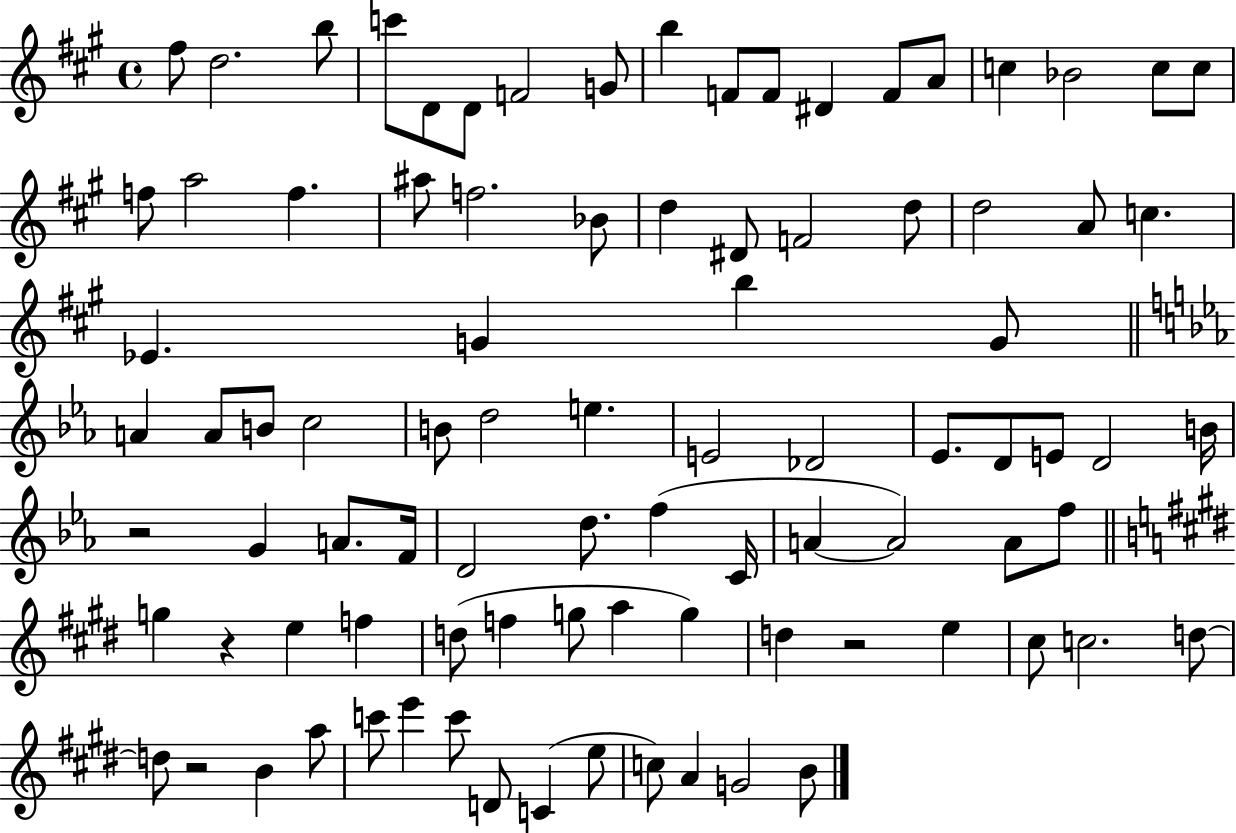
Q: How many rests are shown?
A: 4